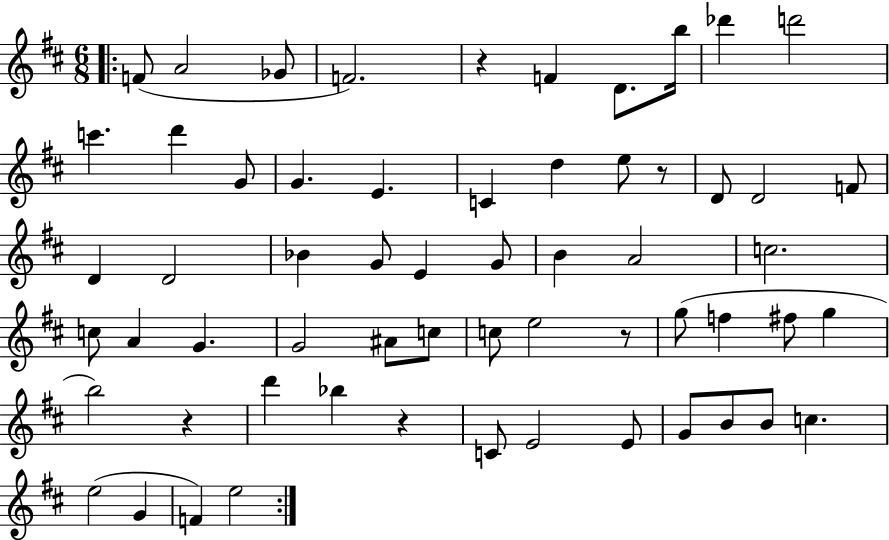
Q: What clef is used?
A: treble